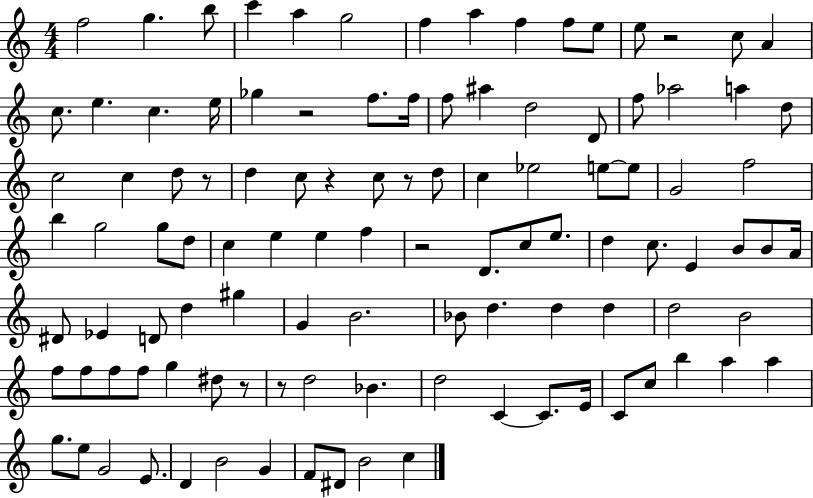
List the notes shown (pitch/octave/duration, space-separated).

F5/h G5/q. B5/e C6/q A5/q G5/h F5/q A5/q F5/q F5/e E5/e E5/e R/h C5/e A4/q C5/e. E5/q. C5/q. E5/s Gb5/q R/h F5/e. F5/s F5/e A#5/q D5/h D4/e F5/e Ab5/h A5/q D5/e C5/h C5/q D5/e R/e D5/q C5/e R/q C5/e R/e D5/e C5/q Eb5/h E5/e E5/e G4/h F5/h B5/q G5/h G5/e D5/e C5/q E5/q E5/q F5/q R/h D4/e. C5/e E5/e. D5/q C5/e. E4/q B4/e B4/e A4/s D#4/e Eb4/q D4/e D5/q G#5/q G4/q B4/h. Bb4/e D5/q. D5/q D5/q D5/h B4/h F5/e F5/e F5/e F5/e G5/q D#5/e R/e R/e D5/h Bb4/q. D5/h C4/q C4/e. E4/s C4/e C5/e B5/q A5/q A5/q G5/e. E5/e G4/h E4/e. D4/q B4/h G4/q F4/e D#4/e B4/h C5/q